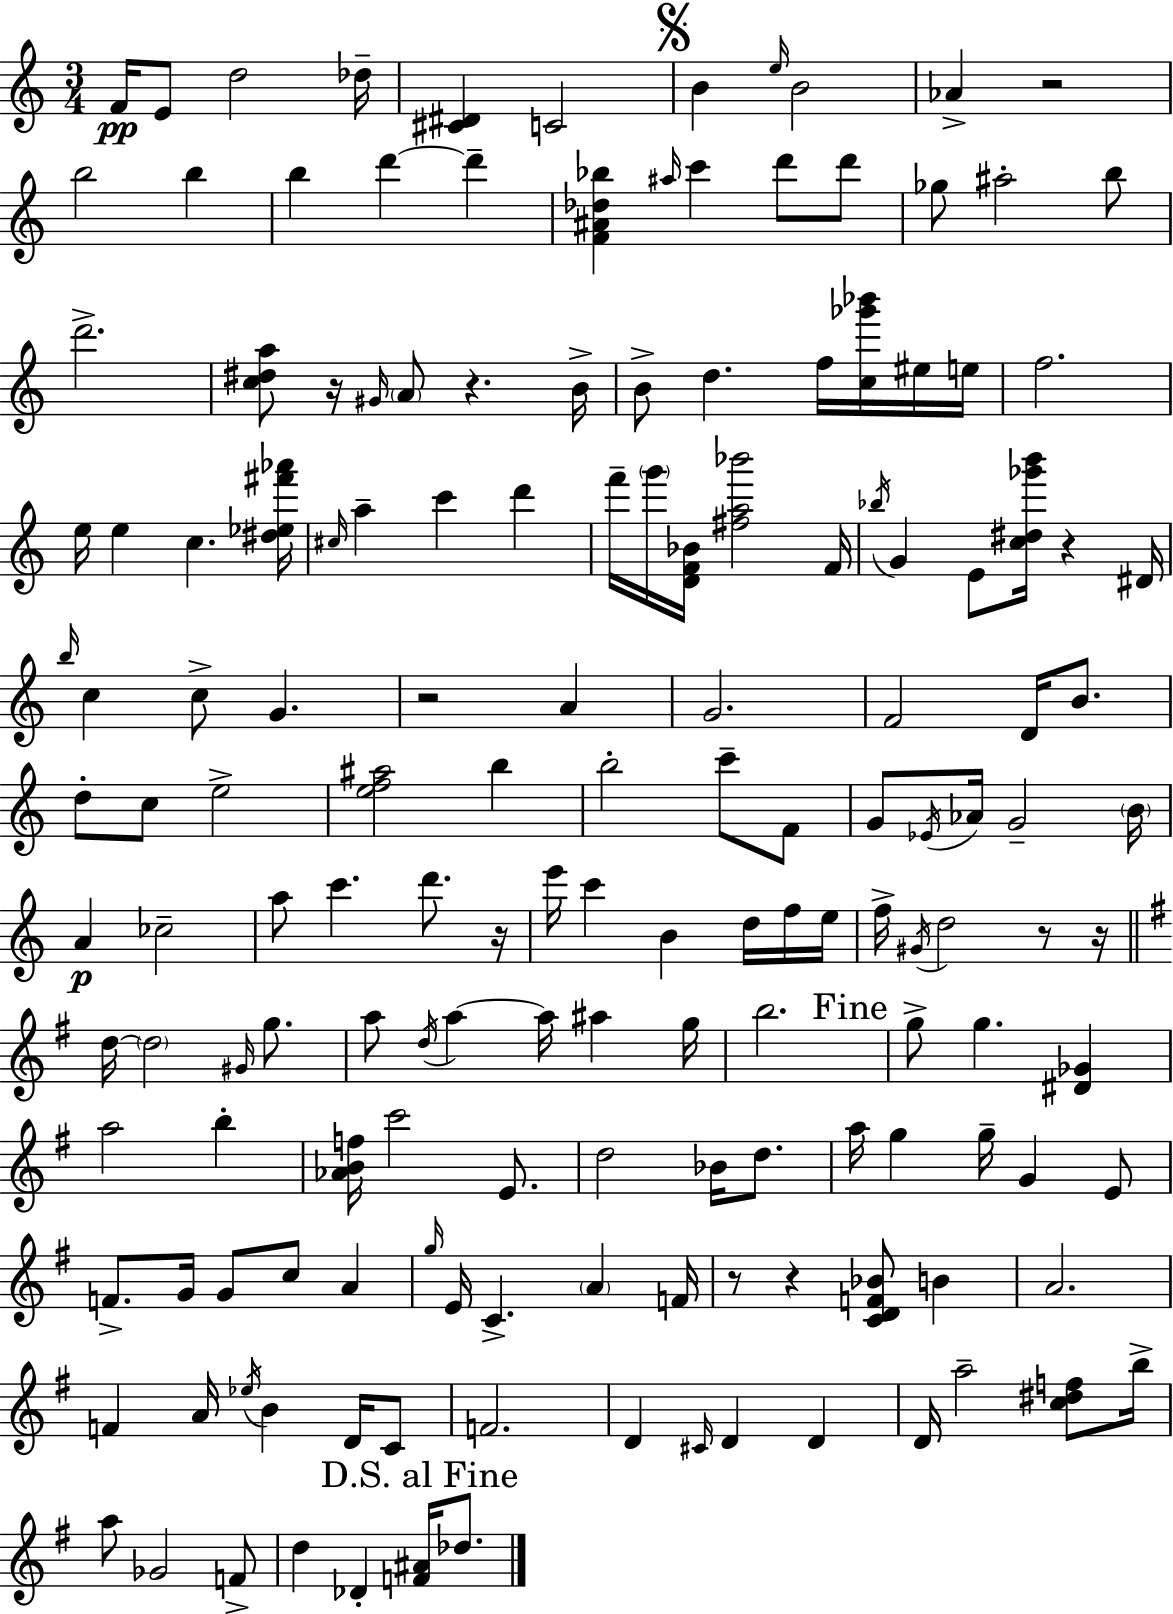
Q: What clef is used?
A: treble